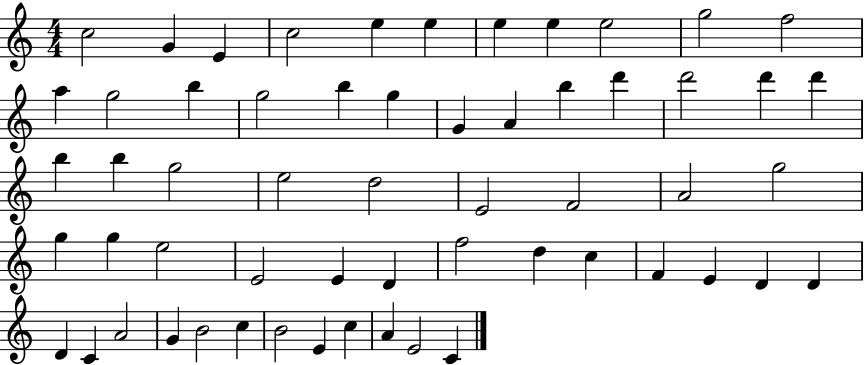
C5/h G4/q E4/q C5/h E5/q E5/q E5/q E5/q E5/h G5/h F5/h A5/q G5/h B5/q G5/h B5/q G5/q G4/q A4/q B5/q D6/q D6/h D6/q D6/q B5/q B5/q G5/h E5/h D5/h E4/h F4/h A4/h G5/h G5/q G5/q E5/h E4/h E4/q D4/q F5/h D5/q C5/q F4/q E4/q D4/q D4/q D4/q C4/q A4/h G4/q B4/h C5/q B4/h E4/q C5/q A4/q E4/h C4/q